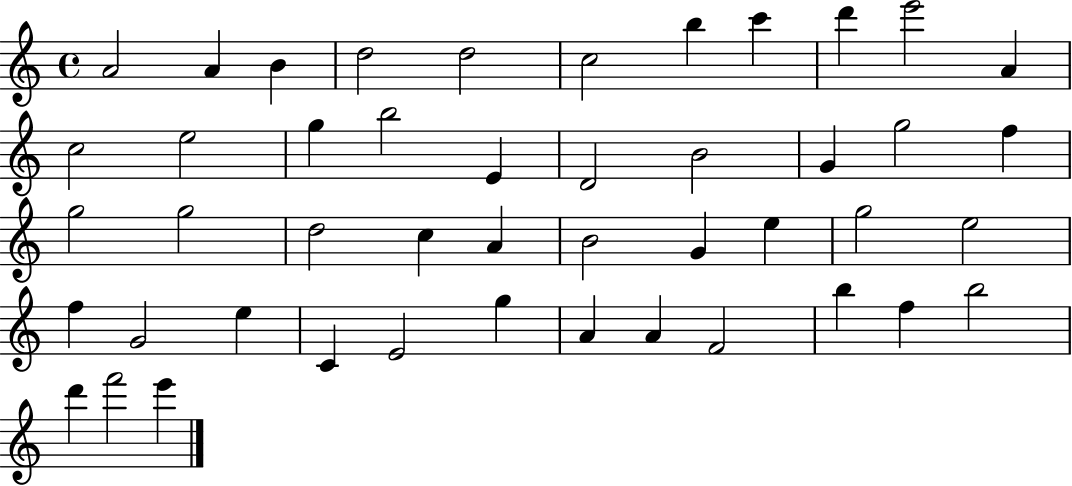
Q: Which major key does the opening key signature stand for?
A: C major